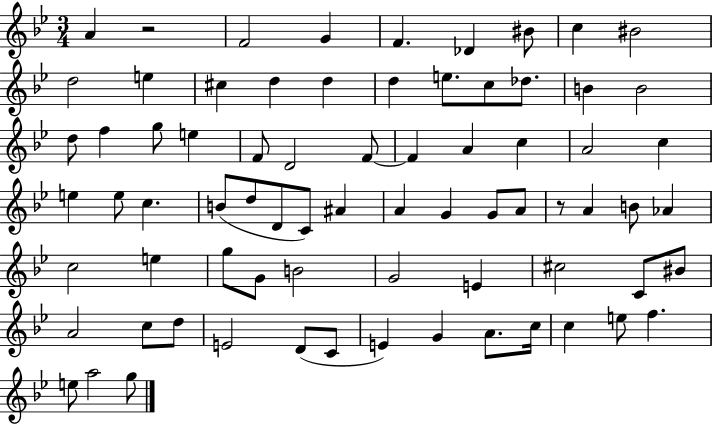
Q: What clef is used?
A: treble